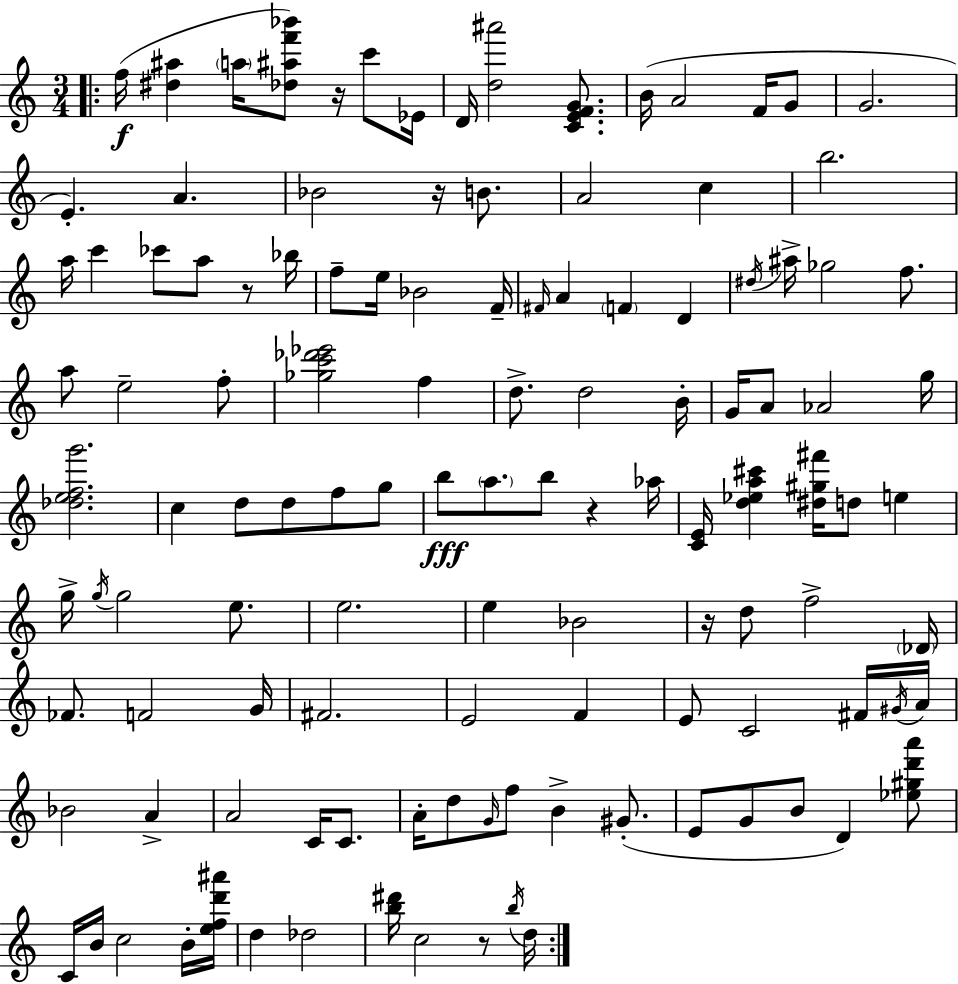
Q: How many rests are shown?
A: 6